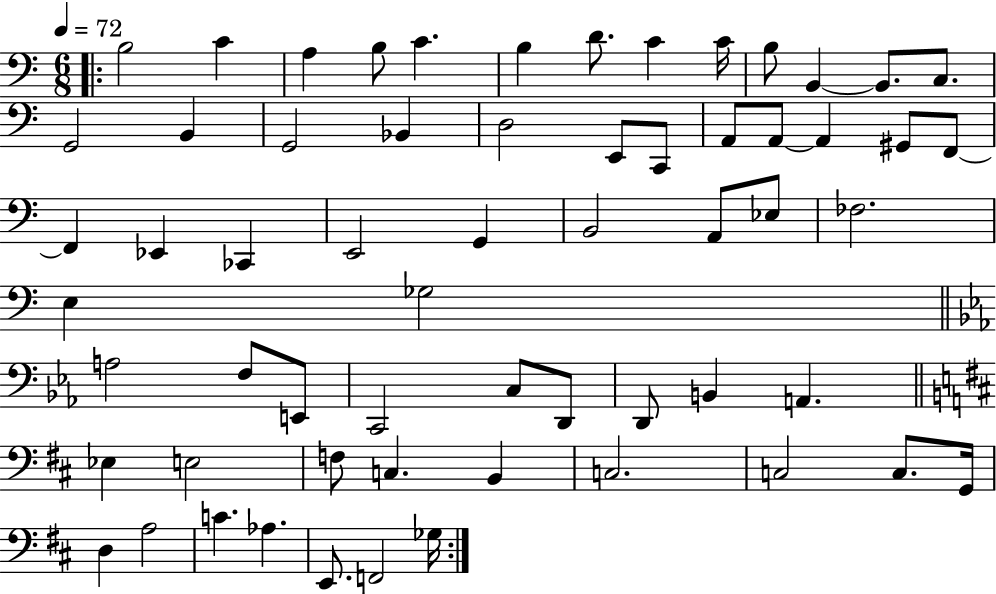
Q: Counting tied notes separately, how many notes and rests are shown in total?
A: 61